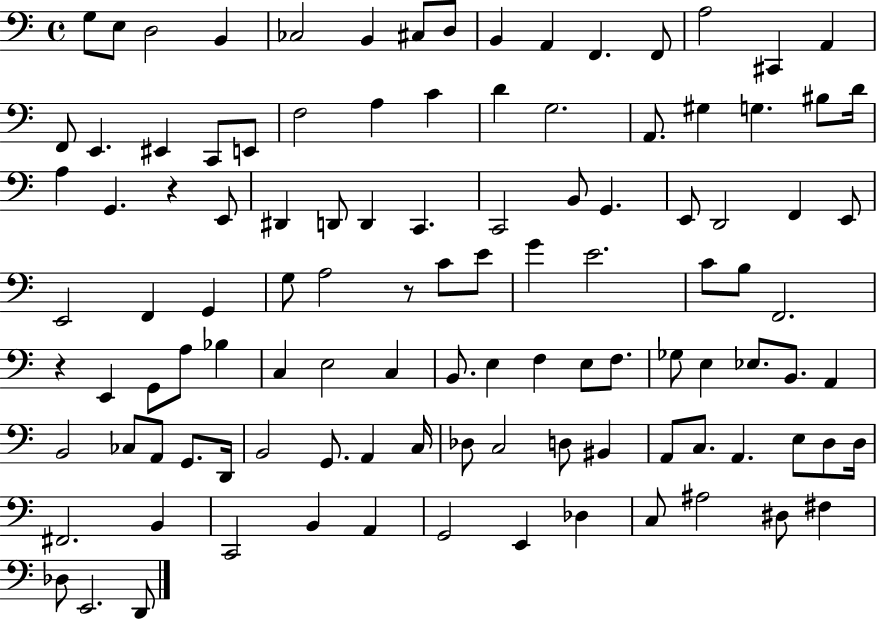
G3/e E3/e D3/h B2/q Cb3/h B2/q C#3/e D3/e B2/q A2/q F2/q. F2/e A3/h C#2/q A2/q F2/e E2/q. E#2/q C2/e E2/e F3/h A3/q C4/q D4/q G3/h. A2/e. G#3/q G3/q. B#3/e D4/s A3/q G2/q. R/q E2/e D#2/q D2/e D2/q C2/q. C2/h B2/e G2/q. E2/e D2/h F2/q E2/e E2/h F2/q G2/q G3/e A3/h R/e C4/e E4/e G4/q E4/h. C4/e B3/e F2/h. R/q E2/q G2/e A3/e Bb3/q C3/q E3/h C3/q B2/e. E3/q F3/q E3/e F3/e. Gb3/e E3/q Eb3/e. B2/e. A2/q B2/h Cb3/e A2/e G2/e. D2/s B2/h G2/e. A2/q C3/s Db3/e C3/h D3/e B#2/q A2/e C3/e. A2/q. E3/e D3/e D3/s F#2/h. B2/q C2/h B2/q A2/q G2/h E2/q Db3/q C3/e A#3/h D#3/e F#3/q Db3/e E2/h. D2/e